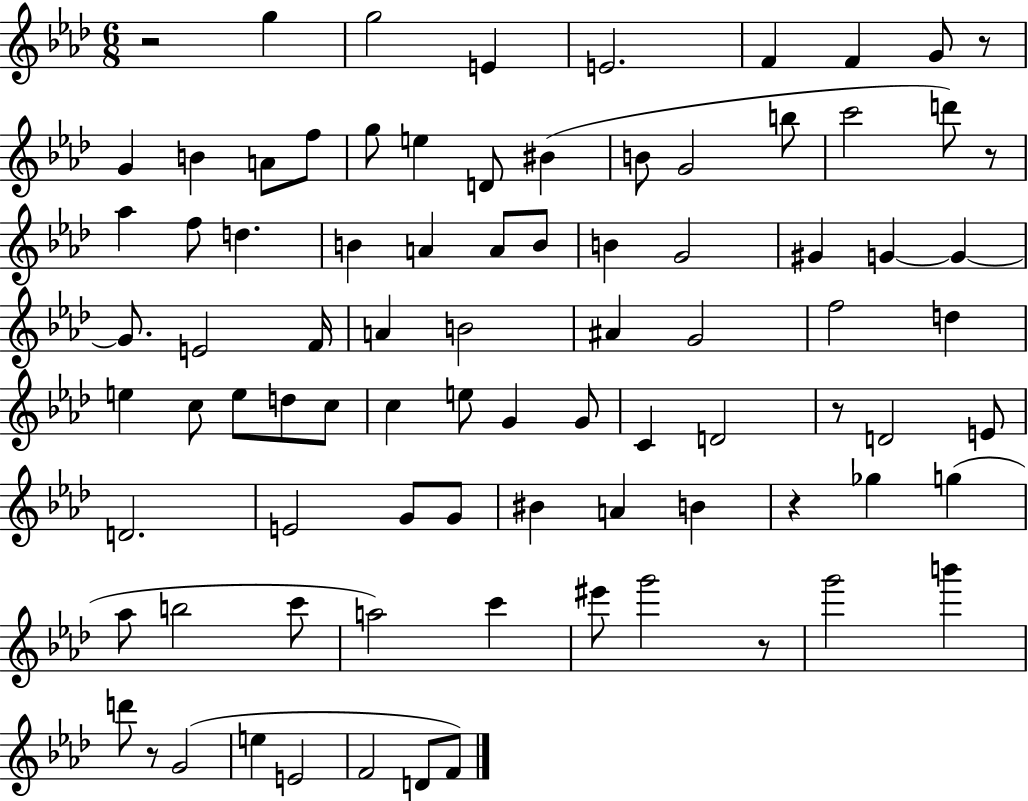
R/h G5/q G5/h E4/q E4/h. F4/q F4/q G4/e R/e G4/q B4/q A4/e F5/e G5/e E5/q D4/e B#4/q B4/e G4/h B5/e C6/h D6/e R/e Ab5/q F5/e D5/q. B4/q A4/q A4/e B4/e B4/q G4/h G#4/q G4/q G4/q G4/e. E4/h F4/s A4/q B4/h A#4/q G4/h F5/h D5/q E5/q C5/e E5/e D5/e C5/e C5/q E5/e G4/q G4/e C4/q D4/h R/e D4/h E4/e D4/h. E4/h G4/e G4/e B#4/q A4/q B4/q R/q Gb5/q G5/q Ab5/e B5/h C6/e A5/h C6/q E#6/e G6/h R/e G6/h B6/q D6/e R/e G4/h E5/q E4/h F4/h D4/e F4/e